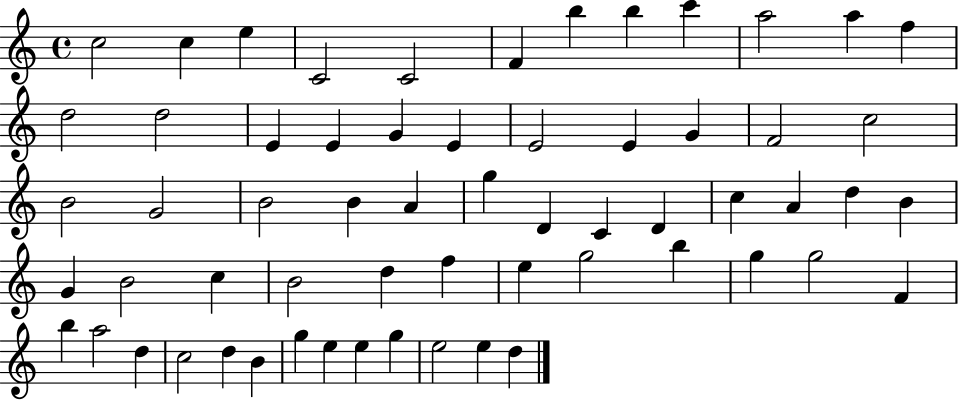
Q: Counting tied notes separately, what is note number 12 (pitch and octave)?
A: F5